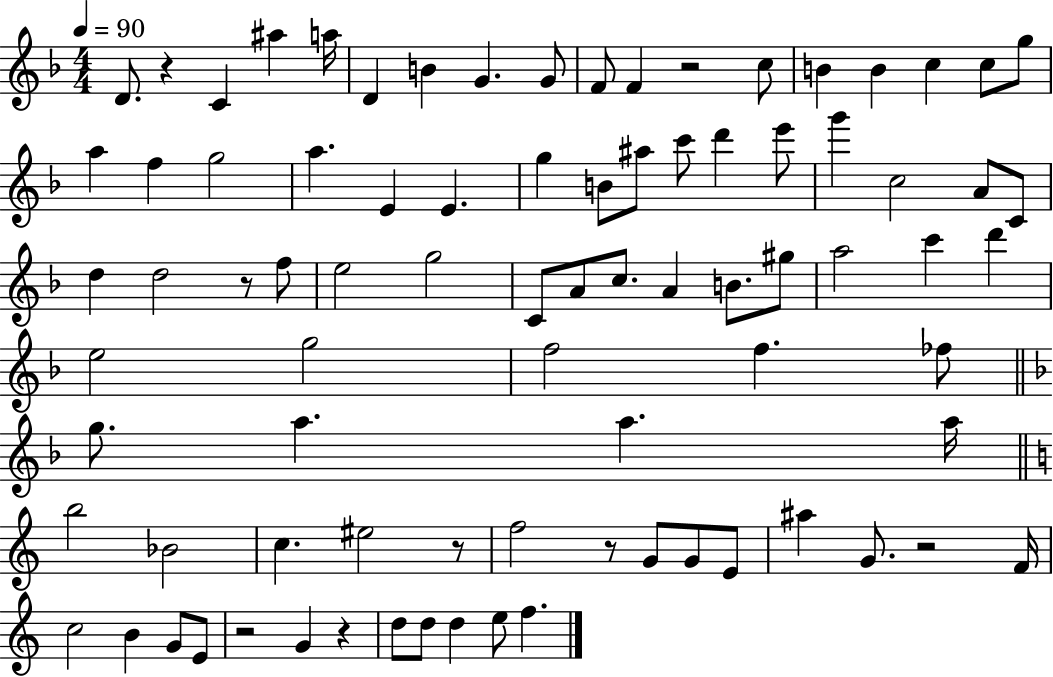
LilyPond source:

{
  \clef treble
  \numericTimeSignature
  \time 4/4
  \key f \major
  \tempo 4 = 90
  d'8. r4 c'4 ais''4 a''16 | d'4 b'4 g'4. g'8 | f'8 f'4 r2 c''8 | b'4 b'4 c''4 c''8 g''8 | \break a''4 f''4 g''2 | a''4. e'4 e'4. | g''4 b'8 ais''8 c'''8 d'''4 e'''8 | g'''4 c''2 a'8 c'8 | \break d''4 d''2 r8 f''8 | e''2 g''2 | c'8 a'8 c''8. a'4 b'8. gis''8 | a''2 c'''4 d'''4 | \break e''2 g''2 | f''2 f''4. fes''8 | \bar "||" \break \key d \minor g''8. a''4. a''4. a''16 | \bar "||" \break \key a \minor b''2 bes'2 | c''4. eis''2 r8 | f''2 r8 g'8 g'8 e'8 | ais''4 g'8. r2 f'16 | \break c''2 b'4 g'8 e'8 | r2 g'4 r4 | d''8 d''8 d''4 e''8 f''4. | \bar "|."
}